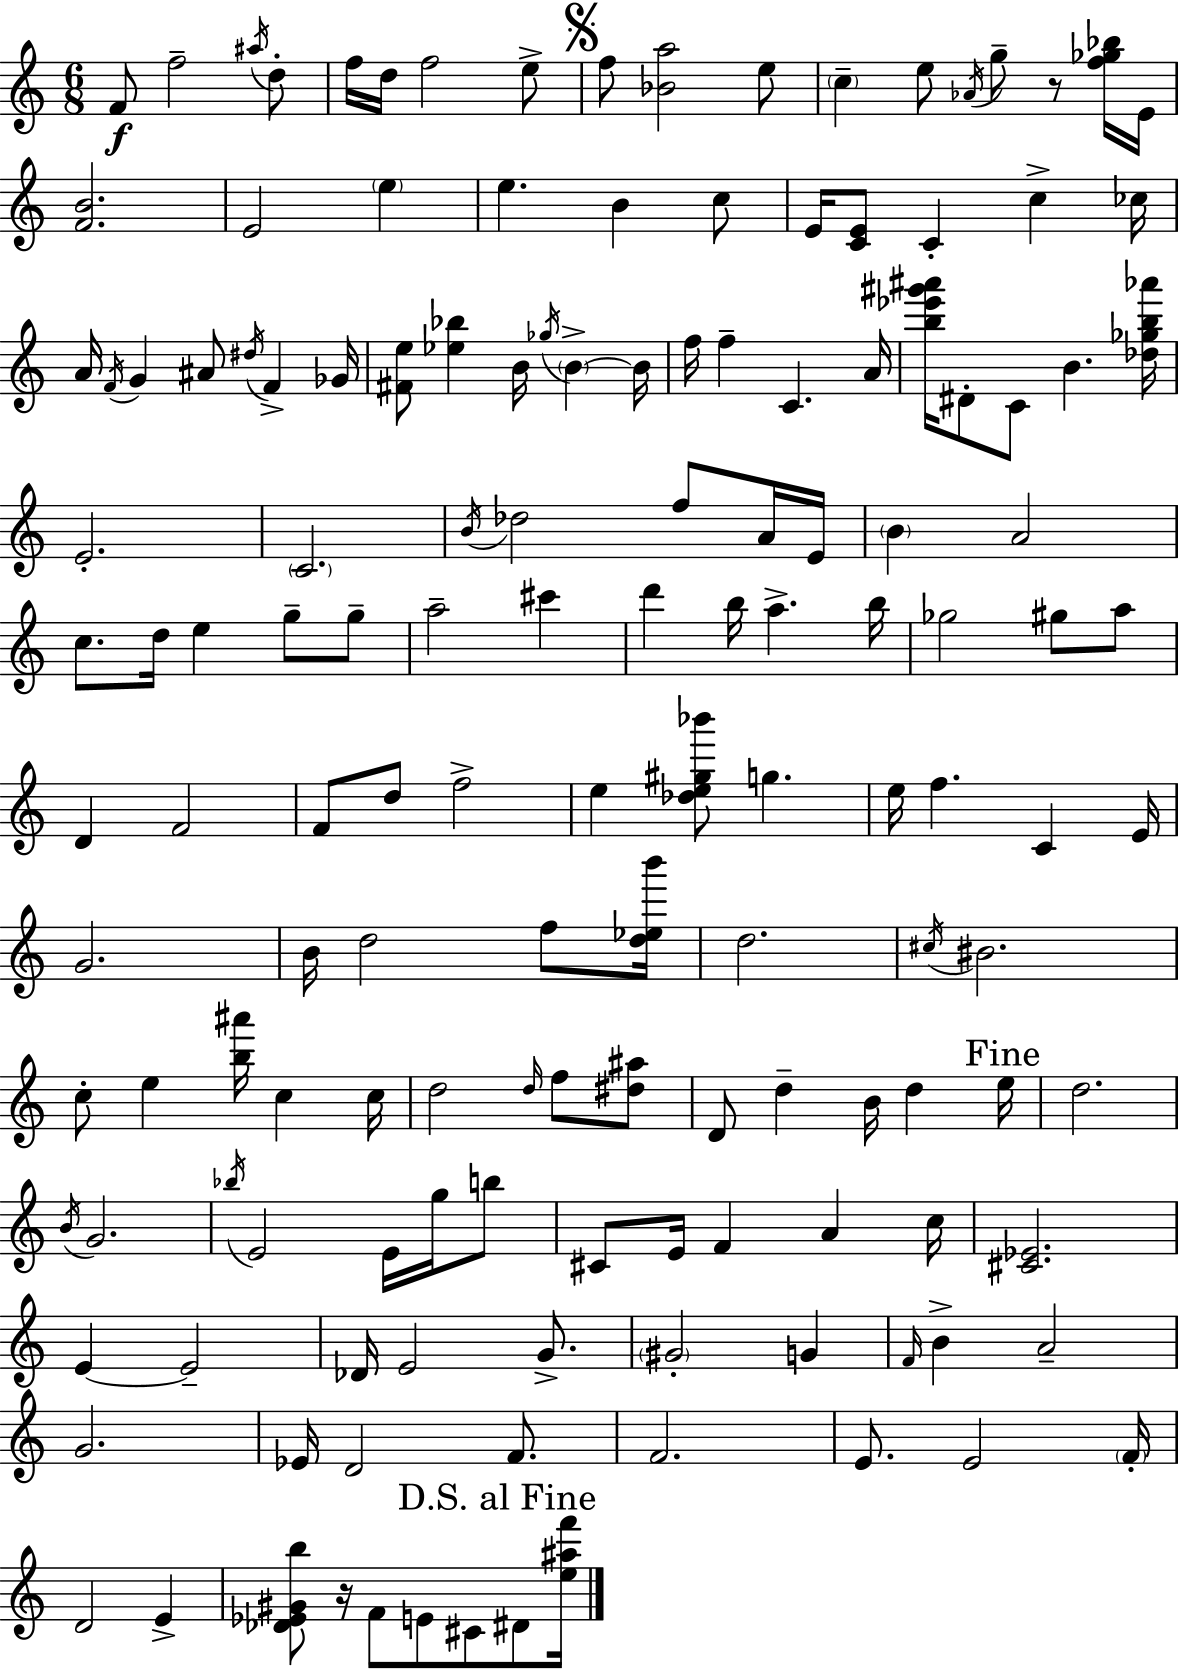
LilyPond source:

{
  \clef treble
  \numericTimeSignature
  \time 6/8
  \key c \major
  f'8\f f''2-- \acciaccatura { ais''16 } d''8-. | f''16 d''16 f''2 e''8-> | \mark \markup { \musicglyph "scripts.segno" } f''8 <bes' a''>2 e''8 | \parenthesize c''4-- e''8 \acciaccatura { aes'16 } g''8-- r8 <f'' ges'' bes''>16 e'16 | \break <f' b'>2. | e'2 \parenthesize e''4 | e''4. b'4 c''8 | e'16 <c' e'>8 c'4-. c''4-> ces''16 | \break a'16 \acciaccatura { f'16 } g'4 ais'8 \acciaccatura { dis''16 } f'4-> ges'16 | <fis' e''>8 <ees'' bes''>4 b'16 \acciaccatura { ges''16 } \parenthesize b'4->~ b'16 | f''16 f''4-- c'4. a'16 | <b'' ees''' gis''' ais'''>16 dis'8-. c'8 b'4. <des'' ges'' b'' aes'''>16 | \break e'2.-. | \parenthesize c'2. | \acciaccatura { b'16 } des''2 f''8 a'16 e'16 | \parenthesize b'4 a'2 | \break c''8. d''16 e''4 g''8-- g''8-- | a''2-- cis'''4 | d'''4 b''16 a''4.-> b''16 | ges''2 gis''8 a''8 | \break d'4 f'2 | f'8 d''8 f''2-> | e''4 <des'' e'' gis'' bes'''>8 g''4. | e''16 f''4. c'4 e'16 | \break g'2. | b'16 d''2 f''8 <d'' ees'' b'''>16 | d''2. | \acciaccatura { cis''16 } bis'2. | \break c''8-. e''4 <b'' ais'''>16 c''4 c''16 | d''2 \grace { d''16 } f''8 <dis'' ais''>8 | d'8 d''4-- b'16 d''4 e''16 | \once \override Score.RehearsalMark.break-visibility = #begin-of-line-invisible \once \override Score.RehearsalMark.self-alignment-X = #RIGHT \mark "Fine" d''2. | \break \acciaccatura { b'16 } g'2. | \acciaccatura { bes''16 } e'2 e'16 g''16 b''8 | cis'8 e'16 f'4 a'4 c''16 | <cis' ees'>2. | \break e'4~ e'2-- | des'16 e'2 g'8.-> | \parenthesize gis'2-. g'4 | \grace { f'16 } b'4-> a'2-- | \break g'2. | ees'16 d'2 f'8. | f'2. | e'8. e'2 \parenthesize f'16-. | \break d'2 e'4-> | <des' ees' gis' b''>8 r16 f'8 e'8 cis'8 dis'8 <e'' ais'' f'''>16 | \once \override Score.RehearsalMark.break-visibility = #begin-of-line-invisible \once \override Score.RehearsalMark.self-alignment-X = #RIGHT \mark "D.S. al Fine" \bar "|."
}